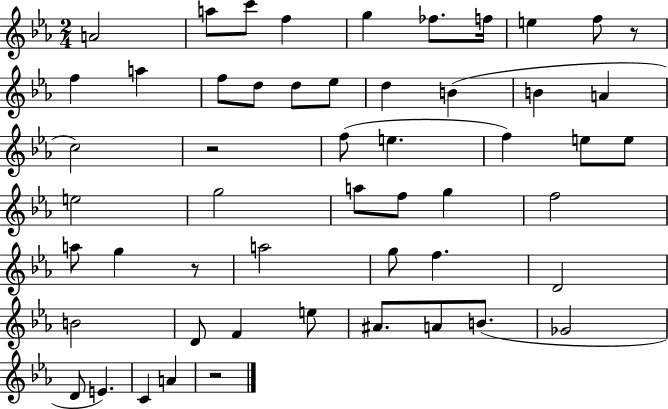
{
  \clef treble
  \numericTimeSignature
  \time 2/4
  \key ees \major
  a'2 | a''8 c'''8 f''4 | g''4 fes''8. f''16 | e''4 f''8 r8 | \break f''4 a''4 | f''8 d''8 d''8 ees''8 | d''4 b'4( | b'4 a'4 | \break c''2) | r2 | f''8( e''4. | f''4) e''8 e''8 | \break e''2 | g''2 | a''8 f''8 g''4 | f''2 | \break a''8 g''4 r8 | a''2 | g''8 f''4. | d'2 | \break b'2 | d'8 f'4 e''8 | ais'8. a'8 b'8.( | ges'2 | \break d'8 e'4.) | c'4 a'4 | r2 | \bar "|."
}